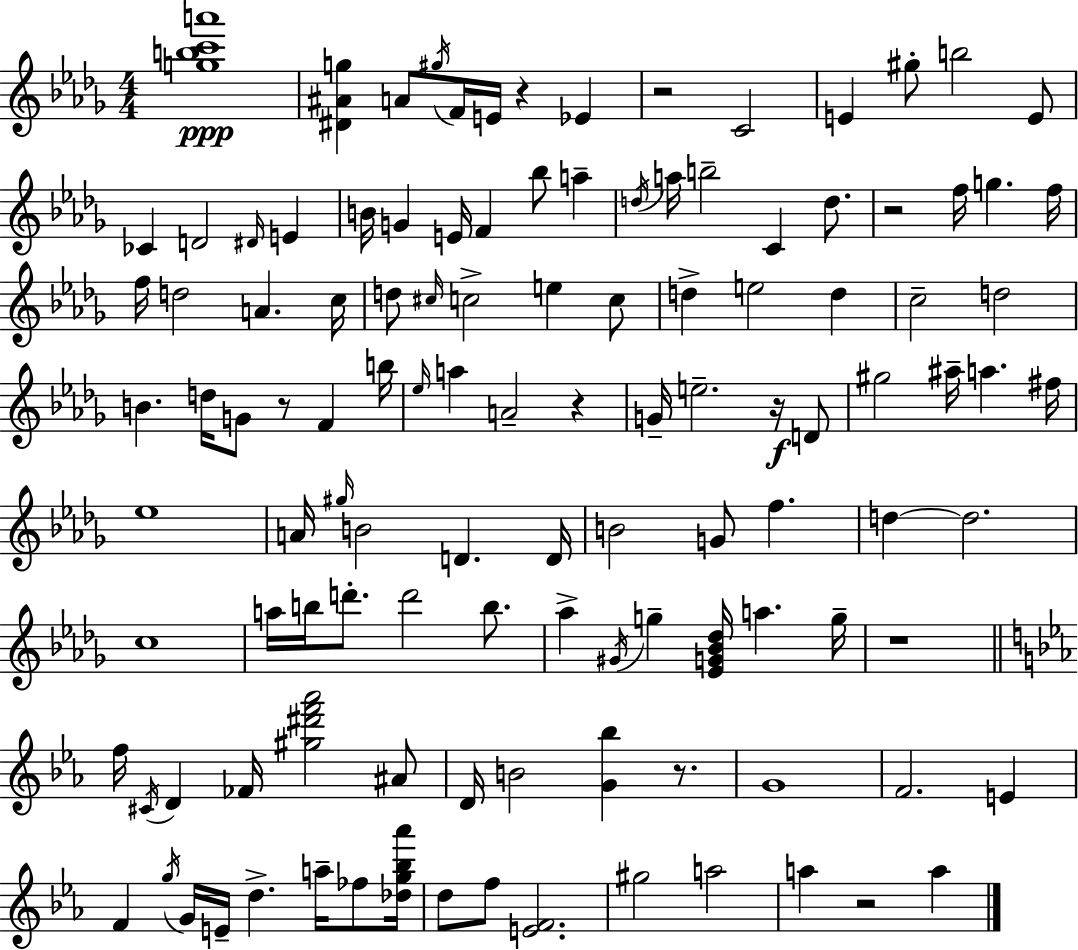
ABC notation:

X:1
T:
M:4/4
L:1/8
K:Bbm
!ppp![=g=bc'=a']8 | [^D^A=g]2 =A {/^g/2} F/2 =E/2 z2 _E2 | z4 C4 | =E2 .^g =b4 =E |
_C2 =D4 {^D/2} =E2 | =B/2 =G2 =E/2 F2 _b !tenuto!=a2 | {/=d/2} =a/2 !tenuto!=b4 C2 =d3/2 | z4 f/2 =g3 f/2 |
f/2 =d4 =A3 c/2 | =d {^c/2} !accent!=c4 =e2 =c | !accent!=d2 =e4 =d2 | !tenuto!c4 =d4 |
=B3 =d/2 =G z F2 =b/2 | {e/2} =a2 !tenuto!=A4 z2 | !tenuto!=G/2 !tenuto!=e6 !f!z/2 =D | ^g4 !tenuto!^a/2 =a3 ^f/2 |
e8 | =A/2 {^g/2} =B4 =D3 =D/2 | =B4 =G f3 | =d2- =d6 |
c8 | =a/2 =b/2 .=d'3/2 =d'4 =b3/2 | !accent!a2 {/^G/2} !tenuto!=g2 [E=GBd]/2 =a3 !tenuto!=g/2 | z8 ||
K:Eb
f/2 {/^C/2} D2 _F/2 [^g^d'=f'a']4 ^A | D/2 =B4 [G_b]2 z3/2 | G8 | F6 =E2 |
F2 {/g/2} G/2 !tenuto!=E/2 !accent!d3 !tenuto!=a/2 _f [_dgb_a']/2 | d f [=EF]6 | ^g4 =a4 | =a2 z4 =a2 |]